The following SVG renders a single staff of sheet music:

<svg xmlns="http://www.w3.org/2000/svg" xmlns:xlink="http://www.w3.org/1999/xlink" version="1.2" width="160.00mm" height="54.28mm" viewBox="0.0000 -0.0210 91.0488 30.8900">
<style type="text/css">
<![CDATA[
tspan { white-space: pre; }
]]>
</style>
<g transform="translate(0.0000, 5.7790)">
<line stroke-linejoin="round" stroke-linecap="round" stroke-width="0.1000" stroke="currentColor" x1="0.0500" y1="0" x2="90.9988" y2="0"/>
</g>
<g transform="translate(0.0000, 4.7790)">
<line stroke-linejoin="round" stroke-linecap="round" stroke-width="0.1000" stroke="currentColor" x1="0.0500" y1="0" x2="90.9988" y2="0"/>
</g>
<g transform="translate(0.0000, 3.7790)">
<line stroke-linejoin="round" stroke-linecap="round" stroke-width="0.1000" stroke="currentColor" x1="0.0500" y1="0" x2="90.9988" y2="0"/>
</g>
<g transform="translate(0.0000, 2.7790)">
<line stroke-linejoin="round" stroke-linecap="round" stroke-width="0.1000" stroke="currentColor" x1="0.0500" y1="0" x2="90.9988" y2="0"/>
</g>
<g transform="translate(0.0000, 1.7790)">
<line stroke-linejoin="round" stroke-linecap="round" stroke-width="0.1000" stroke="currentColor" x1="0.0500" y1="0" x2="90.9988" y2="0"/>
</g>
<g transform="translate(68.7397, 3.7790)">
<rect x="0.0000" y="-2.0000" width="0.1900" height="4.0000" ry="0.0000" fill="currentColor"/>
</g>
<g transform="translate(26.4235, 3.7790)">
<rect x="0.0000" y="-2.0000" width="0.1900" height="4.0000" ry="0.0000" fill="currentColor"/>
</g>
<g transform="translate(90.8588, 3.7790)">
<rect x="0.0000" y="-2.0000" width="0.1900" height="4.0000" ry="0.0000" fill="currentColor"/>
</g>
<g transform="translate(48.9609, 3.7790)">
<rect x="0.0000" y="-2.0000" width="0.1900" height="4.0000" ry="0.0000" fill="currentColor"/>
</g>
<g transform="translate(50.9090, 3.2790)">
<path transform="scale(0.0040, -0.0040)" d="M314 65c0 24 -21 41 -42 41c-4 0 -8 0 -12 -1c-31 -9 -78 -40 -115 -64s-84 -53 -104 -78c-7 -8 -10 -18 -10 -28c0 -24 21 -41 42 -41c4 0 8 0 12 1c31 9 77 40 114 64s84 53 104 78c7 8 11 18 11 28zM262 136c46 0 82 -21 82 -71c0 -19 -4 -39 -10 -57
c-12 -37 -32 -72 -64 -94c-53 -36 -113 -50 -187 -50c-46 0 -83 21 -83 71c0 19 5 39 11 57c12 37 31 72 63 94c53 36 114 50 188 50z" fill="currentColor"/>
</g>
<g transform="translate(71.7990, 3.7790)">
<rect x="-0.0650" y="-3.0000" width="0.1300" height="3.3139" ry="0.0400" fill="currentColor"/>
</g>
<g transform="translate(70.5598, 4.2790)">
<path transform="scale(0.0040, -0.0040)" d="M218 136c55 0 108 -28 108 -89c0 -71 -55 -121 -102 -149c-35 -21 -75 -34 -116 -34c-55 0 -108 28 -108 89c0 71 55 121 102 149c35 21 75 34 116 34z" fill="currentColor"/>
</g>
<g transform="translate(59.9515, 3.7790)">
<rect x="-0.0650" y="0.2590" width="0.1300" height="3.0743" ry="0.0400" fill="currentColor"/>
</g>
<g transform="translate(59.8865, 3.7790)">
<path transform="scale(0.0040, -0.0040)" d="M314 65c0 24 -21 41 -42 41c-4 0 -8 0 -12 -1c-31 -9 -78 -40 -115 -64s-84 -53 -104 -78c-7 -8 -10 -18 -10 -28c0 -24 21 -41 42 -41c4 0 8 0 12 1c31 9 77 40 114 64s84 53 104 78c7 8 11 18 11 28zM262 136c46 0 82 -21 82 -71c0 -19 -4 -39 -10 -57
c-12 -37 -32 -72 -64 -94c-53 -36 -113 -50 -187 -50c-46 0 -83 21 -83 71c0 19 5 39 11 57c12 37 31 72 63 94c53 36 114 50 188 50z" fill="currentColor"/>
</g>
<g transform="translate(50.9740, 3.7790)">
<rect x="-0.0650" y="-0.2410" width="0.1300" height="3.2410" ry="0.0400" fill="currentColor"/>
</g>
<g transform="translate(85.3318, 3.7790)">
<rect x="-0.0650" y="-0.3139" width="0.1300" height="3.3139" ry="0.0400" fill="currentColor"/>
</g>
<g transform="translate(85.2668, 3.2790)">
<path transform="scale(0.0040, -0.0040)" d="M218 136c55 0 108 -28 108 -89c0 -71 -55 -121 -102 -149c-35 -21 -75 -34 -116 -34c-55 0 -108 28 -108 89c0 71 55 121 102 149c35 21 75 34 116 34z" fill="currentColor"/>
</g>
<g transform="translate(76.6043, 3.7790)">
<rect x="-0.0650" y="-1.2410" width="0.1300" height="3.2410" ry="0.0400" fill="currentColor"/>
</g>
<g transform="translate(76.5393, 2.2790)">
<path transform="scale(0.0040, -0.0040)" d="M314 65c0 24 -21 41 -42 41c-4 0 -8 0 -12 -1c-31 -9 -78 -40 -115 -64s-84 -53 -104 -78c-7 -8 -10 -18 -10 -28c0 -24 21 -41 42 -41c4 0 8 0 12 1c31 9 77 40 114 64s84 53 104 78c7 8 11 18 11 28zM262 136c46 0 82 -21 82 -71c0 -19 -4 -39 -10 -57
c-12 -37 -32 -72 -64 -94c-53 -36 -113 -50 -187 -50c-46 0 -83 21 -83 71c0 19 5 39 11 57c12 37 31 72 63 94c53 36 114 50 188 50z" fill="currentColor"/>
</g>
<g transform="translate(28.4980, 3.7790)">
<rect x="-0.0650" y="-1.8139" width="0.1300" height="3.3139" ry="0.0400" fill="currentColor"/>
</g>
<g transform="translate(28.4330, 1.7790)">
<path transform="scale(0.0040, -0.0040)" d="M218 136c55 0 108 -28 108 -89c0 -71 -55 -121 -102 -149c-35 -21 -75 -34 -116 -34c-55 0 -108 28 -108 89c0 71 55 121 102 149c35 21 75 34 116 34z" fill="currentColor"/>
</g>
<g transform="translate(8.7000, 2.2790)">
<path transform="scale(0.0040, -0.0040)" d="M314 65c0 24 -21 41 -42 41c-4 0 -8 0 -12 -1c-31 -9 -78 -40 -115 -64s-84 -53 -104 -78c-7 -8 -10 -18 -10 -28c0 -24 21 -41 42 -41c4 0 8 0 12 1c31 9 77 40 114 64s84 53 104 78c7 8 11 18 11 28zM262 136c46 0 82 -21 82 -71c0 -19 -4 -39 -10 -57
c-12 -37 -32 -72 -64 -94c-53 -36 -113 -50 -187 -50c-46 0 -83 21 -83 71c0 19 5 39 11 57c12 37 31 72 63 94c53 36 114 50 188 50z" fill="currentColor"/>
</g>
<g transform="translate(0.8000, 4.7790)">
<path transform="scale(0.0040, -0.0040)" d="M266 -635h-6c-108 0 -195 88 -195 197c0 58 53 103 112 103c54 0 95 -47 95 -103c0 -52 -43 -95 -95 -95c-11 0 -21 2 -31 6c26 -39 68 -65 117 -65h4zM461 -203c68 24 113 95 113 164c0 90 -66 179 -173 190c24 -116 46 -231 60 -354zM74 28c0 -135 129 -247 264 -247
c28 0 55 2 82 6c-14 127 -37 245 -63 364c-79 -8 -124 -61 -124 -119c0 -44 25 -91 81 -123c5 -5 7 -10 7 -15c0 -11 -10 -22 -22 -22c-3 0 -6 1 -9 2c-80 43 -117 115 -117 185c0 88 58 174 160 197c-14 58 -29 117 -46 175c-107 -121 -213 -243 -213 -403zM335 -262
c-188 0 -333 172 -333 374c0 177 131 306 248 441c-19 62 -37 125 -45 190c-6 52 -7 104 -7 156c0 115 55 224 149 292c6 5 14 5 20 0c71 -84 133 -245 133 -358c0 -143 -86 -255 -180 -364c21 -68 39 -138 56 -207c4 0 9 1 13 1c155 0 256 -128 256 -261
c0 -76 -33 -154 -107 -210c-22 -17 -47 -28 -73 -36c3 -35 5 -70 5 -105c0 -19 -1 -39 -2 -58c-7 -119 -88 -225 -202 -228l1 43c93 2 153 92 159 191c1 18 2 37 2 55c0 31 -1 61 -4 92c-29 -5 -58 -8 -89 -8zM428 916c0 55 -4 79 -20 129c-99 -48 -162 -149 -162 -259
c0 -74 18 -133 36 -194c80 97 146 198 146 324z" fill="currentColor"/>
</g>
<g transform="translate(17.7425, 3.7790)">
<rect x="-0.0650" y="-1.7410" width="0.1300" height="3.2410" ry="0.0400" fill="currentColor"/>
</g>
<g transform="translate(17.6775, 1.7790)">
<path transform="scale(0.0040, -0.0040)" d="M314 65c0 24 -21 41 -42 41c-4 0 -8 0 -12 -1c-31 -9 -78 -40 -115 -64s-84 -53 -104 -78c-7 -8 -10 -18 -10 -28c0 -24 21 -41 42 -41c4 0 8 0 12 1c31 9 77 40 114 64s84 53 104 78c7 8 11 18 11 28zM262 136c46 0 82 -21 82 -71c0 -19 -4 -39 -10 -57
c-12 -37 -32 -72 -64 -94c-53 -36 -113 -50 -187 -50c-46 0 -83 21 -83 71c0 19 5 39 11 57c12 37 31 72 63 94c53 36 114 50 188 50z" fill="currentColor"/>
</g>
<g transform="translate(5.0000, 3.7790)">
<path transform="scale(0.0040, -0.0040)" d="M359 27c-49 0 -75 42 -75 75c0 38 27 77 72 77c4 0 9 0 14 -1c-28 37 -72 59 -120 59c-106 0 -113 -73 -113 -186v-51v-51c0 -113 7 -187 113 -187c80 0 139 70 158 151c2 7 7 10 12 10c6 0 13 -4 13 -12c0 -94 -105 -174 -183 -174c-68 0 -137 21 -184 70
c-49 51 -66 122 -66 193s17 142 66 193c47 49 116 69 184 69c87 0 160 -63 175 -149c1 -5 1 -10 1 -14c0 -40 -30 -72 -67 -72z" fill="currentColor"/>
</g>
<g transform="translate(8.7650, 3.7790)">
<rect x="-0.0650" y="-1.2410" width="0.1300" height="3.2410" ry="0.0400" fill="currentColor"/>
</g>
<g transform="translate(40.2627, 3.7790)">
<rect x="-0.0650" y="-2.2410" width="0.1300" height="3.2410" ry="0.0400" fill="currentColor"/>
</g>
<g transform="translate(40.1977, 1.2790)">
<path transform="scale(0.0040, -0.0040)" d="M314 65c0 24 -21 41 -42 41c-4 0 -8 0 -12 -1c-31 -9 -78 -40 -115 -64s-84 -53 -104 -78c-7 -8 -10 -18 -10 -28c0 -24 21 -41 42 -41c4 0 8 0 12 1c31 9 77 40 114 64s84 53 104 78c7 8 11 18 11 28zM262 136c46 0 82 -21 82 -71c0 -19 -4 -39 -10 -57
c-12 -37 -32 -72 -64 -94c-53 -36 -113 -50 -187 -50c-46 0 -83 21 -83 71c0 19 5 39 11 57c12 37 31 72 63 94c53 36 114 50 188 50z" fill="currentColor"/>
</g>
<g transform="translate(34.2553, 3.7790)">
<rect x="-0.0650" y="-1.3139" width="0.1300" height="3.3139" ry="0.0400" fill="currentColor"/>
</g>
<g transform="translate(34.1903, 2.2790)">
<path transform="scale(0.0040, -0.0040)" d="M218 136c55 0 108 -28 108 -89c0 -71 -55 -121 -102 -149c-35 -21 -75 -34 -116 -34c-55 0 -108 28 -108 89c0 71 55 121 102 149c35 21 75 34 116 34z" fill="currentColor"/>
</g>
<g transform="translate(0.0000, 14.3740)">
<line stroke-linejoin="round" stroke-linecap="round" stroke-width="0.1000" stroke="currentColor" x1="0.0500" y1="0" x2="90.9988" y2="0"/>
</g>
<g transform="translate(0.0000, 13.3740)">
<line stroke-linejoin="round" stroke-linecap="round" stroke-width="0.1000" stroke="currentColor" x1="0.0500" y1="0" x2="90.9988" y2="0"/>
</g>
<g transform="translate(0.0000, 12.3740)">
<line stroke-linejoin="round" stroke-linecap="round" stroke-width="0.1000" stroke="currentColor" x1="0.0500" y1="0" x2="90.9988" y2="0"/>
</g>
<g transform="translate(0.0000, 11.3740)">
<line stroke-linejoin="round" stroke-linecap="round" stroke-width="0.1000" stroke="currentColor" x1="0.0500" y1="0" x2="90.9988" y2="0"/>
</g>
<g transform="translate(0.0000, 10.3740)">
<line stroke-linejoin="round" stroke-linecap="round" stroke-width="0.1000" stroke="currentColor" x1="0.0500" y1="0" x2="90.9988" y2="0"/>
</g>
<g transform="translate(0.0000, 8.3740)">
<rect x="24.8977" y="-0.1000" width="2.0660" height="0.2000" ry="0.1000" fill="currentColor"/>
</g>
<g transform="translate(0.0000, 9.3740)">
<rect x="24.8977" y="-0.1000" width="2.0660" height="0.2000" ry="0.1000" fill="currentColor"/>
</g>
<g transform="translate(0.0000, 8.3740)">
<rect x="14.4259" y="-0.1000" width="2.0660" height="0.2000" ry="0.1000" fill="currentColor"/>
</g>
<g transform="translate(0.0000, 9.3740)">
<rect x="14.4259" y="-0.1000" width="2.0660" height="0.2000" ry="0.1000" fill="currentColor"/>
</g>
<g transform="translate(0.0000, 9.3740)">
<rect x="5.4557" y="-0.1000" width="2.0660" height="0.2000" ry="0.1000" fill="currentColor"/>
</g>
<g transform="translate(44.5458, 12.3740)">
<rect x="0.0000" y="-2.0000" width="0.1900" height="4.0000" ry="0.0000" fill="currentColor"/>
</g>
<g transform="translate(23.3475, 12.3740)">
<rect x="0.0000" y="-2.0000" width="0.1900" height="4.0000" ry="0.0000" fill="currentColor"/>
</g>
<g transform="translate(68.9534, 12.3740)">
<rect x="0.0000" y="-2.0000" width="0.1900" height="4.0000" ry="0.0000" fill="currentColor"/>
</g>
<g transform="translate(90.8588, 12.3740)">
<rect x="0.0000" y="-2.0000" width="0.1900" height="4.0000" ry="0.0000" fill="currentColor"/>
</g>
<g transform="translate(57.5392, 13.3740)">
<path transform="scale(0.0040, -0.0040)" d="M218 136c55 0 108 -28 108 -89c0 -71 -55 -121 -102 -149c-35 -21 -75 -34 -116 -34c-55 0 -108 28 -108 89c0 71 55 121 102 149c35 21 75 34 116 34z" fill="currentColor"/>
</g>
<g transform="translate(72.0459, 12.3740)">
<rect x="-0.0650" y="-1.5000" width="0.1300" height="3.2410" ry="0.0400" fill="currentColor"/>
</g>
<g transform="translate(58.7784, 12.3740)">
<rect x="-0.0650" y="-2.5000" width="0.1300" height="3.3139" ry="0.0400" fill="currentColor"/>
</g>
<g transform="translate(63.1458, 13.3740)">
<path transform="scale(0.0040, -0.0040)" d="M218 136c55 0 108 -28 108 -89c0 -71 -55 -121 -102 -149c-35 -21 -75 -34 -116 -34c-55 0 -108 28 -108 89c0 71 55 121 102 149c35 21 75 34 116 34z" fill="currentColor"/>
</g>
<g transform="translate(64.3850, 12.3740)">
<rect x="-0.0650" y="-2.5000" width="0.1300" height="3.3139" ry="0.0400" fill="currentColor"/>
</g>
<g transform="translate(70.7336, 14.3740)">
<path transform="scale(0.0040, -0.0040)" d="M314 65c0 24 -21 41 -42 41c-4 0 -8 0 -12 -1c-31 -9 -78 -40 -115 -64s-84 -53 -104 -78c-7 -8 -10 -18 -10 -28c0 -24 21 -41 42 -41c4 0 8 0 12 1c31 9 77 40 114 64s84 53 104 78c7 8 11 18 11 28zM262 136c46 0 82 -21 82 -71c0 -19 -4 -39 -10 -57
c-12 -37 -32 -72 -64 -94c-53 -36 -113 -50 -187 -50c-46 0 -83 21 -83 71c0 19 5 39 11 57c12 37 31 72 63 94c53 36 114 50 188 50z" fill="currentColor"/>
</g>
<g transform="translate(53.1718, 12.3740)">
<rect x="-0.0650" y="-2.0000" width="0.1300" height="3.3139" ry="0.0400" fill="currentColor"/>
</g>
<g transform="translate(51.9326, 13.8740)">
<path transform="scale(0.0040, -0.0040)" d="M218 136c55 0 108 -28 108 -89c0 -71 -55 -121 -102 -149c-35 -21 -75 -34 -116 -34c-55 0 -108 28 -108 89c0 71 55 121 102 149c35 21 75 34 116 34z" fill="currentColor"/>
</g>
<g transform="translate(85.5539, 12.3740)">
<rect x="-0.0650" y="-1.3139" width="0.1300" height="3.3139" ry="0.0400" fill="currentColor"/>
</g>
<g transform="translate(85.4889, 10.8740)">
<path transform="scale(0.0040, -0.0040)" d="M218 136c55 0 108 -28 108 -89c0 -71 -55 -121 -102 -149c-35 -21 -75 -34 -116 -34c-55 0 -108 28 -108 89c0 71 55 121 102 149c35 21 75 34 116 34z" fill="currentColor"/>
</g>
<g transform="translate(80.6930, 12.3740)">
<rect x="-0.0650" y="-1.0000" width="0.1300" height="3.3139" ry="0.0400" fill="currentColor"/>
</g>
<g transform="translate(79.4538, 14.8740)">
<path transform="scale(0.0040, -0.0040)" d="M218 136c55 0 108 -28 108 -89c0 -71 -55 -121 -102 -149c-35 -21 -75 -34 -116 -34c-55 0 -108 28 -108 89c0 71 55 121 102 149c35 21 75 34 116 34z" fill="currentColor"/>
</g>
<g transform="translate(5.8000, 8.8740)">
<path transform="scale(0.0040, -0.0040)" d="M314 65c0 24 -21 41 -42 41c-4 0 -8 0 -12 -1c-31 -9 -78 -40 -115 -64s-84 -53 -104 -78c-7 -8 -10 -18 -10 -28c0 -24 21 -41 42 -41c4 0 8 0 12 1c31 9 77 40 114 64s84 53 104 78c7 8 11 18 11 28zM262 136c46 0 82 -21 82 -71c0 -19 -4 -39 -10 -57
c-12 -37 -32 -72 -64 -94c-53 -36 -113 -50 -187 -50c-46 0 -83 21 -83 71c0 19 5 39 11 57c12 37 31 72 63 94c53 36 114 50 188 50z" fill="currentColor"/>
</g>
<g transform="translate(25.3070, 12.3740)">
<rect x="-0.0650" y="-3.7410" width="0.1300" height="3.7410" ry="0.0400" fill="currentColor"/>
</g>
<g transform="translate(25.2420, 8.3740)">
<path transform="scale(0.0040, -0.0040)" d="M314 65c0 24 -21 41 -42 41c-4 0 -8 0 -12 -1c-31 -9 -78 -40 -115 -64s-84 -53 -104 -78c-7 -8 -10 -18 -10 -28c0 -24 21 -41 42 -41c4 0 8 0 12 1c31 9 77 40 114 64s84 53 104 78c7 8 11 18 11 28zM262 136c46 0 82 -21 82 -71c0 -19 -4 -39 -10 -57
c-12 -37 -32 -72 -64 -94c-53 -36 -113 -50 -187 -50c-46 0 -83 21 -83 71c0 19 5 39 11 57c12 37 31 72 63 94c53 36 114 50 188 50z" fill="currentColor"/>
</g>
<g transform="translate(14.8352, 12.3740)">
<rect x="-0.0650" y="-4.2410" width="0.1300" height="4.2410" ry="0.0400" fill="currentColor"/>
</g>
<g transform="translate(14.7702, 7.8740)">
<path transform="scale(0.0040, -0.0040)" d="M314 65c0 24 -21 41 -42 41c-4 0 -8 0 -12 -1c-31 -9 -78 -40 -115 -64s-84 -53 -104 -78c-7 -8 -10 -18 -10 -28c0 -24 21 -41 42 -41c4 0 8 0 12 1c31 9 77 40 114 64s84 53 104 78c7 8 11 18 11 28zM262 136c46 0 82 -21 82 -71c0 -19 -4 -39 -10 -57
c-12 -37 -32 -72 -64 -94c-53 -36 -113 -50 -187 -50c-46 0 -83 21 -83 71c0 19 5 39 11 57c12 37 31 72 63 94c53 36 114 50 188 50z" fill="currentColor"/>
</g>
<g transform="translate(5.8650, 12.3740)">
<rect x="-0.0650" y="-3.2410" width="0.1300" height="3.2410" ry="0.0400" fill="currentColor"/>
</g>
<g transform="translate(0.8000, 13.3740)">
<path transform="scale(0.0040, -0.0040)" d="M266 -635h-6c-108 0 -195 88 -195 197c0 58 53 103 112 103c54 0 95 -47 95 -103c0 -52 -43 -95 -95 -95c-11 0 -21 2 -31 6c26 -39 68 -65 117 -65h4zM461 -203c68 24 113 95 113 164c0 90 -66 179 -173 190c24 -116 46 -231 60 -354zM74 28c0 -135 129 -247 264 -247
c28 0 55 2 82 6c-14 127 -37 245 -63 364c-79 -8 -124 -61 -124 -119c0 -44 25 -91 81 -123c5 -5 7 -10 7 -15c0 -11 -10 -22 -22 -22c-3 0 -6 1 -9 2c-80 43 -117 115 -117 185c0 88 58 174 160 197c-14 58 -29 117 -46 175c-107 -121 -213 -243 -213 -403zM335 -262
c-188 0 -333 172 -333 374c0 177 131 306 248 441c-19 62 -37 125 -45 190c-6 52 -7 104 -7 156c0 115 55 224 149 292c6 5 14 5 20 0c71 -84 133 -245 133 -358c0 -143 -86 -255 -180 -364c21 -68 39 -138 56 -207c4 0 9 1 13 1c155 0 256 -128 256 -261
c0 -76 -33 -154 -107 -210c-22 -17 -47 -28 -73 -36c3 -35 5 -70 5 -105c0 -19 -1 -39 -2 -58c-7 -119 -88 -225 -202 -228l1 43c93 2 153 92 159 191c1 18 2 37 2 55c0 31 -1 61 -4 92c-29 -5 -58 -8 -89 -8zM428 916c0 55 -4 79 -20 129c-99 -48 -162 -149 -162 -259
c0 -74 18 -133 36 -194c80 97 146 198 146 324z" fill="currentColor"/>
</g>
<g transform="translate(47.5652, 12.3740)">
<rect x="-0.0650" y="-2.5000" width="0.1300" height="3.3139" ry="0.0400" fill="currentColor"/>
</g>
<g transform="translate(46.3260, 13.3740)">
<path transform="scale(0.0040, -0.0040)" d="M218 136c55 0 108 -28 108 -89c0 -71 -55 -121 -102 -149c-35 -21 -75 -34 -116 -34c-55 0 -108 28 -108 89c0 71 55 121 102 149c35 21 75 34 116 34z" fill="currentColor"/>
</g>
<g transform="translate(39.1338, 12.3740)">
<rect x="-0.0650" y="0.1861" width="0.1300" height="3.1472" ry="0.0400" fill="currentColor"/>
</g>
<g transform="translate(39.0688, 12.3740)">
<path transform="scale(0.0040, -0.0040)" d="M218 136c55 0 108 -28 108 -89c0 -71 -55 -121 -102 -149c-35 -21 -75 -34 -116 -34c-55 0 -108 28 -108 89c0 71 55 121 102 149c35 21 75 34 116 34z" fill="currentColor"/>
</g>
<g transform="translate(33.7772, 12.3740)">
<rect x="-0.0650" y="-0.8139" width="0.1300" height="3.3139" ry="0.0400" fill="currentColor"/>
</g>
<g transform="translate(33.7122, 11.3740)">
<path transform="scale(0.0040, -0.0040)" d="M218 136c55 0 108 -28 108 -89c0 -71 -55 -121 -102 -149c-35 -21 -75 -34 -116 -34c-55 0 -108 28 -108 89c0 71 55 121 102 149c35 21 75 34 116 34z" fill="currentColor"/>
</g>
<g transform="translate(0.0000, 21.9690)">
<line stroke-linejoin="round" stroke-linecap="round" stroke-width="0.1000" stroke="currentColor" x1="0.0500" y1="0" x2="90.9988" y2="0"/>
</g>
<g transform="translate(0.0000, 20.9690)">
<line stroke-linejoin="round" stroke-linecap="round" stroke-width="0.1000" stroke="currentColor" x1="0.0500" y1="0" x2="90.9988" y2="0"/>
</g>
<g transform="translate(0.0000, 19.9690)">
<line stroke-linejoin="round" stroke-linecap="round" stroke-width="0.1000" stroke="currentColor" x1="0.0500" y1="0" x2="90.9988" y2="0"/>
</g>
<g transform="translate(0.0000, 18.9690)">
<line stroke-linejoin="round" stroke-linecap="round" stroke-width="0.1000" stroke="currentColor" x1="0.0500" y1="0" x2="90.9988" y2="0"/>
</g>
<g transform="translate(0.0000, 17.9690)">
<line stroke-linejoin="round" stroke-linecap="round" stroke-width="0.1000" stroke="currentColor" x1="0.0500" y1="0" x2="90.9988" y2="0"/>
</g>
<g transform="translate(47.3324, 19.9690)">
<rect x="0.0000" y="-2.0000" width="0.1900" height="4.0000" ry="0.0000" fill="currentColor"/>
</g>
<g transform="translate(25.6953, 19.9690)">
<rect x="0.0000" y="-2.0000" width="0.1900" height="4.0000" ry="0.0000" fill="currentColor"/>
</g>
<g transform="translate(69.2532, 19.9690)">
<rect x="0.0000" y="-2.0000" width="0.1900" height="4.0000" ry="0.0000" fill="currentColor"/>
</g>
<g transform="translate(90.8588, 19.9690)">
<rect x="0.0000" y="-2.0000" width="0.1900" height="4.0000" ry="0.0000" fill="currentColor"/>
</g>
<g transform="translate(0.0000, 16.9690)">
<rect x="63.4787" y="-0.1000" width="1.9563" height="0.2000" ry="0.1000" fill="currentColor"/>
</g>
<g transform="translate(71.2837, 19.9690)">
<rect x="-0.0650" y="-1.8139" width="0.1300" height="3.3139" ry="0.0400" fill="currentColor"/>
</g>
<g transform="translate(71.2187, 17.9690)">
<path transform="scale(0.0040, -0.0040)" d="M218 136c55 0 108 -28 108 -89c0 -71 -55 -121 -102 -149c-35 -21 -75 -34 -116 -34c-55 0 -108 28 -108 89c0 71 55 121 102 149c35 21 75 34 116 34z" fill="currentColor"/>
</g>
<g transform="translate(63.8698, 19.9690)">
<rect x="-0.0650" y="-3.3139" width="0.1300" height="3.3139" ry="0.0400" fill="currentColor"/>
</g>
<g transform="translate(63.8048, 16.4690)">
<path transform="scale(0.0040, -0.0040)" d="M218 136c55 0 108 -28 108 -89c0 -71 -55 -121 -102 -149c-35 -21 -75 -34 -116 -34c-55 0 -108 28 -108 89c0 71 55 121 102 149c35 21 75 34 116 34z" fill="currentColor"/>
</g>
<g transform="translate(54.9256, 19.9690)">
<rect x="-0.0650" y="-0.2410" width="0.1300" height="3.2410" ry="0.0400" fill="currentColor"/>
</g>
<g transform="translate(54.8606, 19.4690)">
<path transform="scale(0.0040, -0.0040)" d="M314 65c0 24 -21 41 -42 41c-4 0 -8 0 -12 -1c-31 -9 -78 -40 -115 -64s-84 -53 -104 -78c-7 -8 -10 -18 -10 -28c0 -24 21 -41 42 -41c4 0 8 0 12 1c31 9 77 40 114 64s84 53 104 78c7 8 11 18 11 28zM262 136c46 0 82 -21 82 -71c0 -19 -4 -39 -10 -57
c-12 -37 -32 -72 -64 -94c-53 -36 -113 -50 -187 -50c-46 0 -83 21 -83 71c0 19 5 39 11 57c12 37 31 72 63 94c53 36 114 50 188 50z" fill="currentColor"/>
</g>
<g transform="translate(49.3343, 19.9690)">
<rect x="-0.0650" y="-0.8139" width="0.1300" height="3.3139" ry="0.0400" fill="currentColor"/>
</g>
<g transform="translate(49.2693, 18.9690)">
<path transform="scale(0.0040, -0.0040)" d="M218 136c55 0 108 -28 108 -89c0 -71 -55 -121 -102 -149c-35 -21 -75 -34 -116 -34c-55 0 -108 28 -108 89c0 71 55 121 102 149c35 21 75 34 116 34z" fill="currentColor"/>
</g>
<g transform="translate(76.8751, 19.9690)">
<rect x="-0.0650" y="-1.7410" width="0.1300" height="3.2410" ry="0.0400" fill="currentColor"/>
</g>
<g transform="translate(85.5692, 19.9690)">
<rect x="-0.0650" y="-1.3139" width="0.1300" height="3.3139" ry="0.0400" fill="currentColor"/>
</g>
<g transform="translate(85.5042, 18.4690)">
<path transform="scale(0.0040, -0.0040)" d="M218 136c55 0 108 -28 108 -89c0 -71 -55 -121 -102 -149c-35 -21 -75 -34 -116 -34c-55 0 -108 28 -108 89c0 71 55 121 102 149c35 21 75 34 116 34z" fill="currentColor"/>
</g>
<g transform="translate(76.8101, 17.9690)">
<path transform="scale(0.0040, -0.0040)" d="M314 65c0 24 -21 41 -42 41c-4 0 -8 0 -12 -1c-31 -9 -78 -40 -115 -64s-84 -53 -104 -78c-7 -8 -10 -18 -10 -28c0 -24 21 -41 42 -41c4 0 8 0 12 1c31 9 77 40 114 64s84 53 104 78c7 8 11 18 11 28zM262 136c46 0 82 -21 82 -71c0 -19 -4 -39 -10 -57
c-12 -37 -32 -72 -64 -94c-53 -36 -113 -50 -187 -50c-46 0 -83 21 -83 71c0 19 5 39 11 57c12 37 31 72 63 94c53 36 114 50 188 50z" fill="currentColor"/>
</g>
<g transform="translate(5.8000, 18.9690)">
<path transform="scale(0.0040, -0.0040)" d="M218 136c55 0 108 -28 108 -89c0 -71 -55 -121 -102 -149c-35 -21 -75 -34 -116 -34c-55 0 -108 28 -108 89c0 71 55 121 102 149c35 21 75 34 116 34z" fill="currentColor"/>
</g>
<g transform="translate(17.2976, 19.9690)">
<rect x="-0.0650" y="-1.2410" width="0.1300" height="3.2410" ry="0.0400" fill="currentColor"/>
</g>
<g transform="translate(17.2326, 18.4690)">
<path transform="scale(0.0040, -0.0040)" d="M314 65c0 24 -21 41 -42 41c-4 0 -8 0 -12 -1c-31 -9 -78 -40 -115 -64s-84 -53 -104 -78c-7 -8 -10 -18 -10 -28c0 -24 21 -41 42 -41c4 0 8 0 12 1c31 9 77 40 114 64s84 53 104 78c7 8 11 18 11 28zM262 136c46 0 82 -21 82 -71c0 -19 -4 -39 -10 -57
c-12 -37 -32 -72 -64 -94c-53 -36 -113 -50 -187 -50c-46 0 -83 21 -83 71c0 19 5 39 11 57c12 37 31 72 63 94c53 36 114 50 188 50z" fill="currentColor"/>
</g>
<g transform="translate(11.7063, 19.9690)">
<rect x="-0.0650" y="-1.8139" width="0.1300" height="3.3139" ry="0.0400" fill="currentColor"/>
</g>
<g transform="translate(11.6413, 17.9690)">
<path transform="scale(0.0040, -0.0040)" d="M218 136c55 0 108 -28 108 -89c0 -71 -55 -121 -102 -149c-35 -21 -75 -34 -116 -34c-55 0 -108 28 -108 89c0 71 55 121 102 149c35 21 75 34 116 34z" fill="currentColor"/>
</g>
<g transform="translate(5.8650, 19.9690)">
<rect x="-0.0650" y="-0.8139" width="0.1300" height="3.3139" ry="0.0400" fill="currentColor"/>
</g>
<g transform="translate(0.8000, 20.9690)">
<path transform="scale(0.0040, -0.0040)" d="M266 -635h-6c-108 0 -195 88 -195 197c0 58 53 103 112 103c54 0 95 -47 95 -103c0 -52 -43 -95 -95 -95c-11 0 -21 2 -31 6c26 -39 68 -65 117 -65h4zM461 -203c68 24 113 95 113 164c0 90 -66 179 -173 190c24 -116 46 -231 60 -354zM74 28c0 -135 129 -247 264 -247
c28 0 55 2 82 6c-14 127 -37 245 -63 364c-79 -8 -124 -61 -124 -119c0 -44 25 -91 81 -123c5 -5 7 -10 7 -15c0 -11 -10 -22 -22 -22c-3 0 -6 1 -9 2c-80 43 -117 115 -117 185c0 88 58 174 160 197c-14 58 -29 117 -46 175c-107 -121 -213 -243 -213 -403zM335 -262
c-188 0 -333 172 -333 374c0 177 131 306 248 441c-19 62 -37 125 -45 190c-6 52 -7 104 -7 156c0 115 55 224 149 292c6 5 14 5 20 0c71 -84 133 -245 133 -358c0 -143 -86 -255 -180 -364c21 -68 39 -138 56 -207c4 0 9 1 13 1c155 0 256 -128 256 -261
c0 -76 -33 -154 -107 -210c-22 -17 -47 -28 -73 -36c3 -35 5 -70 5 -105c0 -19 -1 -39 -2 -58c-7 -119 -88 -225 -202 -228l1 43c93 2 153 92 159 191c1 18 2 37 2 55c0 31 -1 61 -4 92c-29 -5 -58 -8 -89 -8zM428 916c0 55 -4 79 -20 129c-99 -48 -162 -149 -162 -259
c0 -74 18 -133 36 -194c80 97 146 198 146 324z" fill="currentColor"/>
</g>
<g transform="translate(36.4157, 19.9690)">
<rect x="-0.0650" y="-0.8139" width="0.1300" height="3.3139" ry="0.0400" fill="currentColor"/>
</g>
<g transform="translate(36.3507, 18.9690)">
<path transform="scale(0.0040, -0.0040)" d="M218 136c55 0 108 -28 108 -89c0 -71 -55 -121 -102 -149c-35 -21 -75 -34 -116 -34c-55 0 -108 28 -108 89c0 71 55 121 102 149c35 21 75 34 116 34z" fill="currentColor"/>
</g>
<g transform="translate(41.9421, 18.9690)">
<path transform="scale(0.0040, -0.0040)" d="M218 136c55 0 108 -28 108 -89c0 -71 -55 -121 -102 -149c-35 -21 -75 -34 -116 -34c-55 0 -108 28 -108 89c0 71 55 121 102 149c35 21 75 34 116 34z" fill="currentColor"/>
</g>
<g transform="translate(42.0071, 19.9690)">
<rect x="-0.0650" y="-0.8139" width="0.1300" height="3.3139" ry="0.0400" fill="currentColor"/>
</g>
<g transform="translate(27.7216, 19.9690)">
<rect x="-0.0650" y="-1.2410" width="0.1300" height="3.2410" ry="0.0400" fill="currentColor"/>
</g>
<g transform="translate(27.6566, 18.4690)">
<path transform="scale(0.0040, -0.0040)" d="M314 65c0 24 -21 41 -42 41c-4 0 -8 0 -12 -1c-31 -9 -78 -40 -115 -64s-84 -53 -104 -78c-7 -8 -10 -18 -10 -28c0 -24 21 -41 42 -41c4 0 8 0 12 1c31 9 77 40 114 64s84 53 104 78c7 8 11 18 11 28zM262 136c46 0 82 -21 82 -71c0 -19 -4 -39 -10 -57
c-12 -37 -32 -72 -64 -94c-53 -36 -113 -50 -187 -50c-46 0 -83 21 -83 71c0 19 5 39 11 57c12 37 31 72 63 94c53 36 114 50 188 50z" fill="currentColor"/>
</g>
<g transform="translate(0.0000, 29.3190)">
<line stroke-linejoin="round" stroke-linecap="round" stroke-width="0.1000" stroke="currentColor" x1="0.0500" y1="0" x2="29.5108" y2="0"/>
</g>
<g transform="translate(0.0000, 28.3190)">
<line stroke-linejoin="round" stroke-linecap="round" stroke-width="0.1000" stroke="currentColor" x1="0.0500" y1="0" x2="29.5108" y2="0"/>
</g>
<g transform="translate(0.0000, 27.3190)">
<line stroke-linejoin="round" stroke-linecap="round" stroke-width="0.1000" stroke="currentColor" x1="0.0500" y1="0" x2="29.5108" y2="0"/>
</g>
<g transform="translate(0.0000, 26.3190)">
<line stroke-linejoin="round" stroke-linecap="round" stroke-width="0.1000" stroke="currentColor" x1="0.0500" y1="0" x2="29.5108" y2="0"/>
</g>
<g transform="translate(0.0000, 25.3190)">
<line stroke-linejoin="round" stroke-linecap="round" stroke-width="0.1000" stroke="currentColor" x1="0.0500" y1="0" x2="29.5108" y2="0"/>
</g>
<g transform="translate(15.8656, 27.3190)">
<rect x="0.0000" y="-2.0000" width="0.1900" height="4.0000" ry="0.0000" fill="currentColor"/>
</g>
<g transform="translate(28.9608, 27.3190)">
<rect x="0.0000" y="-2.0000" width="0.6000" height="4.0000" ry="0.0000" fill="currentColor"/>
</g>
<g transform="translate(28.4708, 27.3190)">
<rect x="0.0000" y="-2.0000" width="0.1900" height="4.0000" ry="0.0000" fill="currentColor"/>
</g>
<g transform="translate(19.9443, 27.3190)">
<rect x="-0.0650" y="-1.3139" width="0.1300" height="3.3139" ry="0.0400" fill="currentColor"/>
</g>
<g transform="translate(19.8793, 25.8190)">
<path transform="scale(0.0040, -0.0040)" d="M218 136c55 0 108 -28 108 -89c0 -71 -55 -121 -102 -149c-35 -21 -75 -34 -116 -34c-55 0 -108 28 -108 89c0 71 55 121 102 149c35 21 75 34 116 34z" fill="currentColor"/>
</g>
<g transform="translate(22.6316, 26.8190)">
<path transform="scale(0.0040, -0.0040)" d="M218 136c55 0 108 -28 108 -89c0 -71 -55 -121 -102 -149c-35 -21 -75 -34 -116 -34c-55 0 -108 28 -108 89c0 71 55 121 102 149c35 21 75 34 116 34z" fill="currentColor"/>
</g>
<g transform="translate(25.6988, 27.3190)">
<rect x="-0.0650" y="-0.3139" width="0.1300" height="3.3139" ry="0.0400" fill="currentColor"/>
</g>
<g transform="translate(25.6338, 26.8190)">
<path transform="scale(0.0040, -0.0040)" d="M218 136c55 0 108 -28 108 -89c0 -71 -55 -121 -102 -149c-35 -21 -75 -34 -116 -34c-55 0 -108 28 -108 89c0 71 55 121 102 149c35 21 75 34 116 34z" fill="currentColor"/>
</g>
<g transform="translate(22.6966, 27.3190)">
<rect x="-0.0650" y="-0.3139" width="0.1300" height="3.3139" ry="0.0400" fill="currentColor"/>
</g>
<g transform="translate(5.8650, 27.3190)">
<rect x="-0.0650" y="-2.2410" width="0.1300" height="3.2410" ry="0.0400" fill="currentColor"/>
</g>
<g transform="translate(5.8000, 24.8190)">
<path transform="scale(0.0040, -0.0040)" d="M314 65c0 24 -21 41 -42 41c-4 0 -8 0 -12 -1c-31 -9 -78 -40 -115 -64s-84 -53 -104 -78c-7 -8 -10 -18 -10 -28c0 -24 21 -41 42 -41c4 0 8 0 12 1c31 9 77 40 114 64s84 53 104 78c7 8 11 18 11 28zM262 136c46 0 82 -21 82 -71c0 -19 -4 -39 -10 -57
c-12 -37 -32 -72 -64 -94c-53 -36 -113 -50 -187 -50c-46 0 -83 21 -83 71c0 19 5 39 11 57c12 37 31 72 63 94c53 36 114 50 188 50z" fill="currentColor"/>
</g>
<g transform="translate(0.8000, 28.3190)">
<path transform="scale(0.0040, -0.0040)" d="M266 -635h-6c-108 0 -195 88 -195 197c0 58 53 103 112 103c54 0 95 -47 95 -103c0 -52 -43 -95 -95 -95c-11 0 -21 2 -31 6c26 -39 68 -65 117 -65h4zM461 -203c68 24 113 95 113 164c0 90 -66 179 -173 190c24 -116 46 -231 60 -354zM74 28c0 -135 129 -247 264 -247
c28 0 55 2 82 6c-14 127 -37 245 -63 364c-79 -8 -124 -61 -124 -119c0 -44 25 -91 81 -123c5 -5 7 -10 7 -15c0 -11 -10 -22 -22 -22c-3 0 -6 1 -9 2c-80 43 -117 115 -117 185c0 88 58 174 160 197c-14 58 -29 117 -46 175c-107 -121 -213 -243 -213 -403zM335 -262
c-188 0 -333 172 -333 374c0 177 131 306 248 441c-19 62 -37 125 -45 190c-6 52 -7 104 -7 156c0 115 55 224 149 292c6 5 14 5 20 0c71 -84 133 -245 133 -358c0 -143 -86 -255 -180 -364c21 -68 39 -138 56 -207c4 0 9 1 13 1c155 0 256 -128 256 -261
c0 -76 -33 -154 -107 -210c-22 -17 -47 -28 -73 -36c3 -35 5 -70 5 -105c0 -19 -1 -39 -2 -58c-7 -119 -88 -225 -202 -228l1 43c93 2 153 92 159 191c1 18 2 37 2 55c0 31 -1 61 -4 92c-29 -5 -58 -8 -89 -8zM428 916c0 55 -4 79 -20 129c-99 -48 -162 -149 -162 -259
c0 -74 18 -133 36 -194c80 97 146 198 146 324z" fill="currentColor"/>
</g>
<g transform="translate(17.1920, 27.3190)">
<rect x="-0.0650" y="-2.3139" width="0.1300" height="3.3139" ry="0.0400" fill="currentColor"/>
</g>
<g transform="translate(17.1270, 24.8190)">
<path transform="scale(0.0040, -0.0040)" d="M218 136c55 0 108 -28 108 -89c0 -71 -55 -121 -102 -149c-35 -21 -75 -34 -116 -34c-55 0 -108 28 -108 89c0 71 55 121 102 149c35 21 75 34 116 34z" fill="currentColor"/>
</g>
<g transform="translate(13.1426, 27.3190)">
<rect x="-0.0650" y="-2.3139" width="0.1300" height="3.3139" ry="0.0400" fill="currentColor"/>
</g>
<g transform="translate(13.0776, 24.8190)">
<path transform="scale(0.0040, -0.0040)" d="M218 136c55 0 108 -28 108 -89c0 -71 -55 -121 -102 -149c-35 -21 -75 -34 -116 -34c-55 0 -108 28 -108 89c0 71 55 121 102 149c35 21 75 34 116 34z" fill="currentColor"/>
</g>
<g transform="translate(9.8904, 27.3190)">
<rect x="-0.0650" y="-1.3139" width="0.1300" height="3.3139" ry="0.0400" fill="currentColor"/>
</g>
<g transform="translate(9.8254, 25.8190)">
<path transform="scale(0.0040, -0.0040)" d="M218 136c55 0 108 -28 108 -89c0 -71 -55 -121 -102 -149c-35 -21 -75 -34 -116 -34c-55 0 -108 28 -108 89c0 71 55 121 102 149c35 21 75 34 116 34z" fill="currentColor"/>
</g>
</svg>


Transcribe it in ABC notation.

X:1
T:
M:C
L:1/8
K:C
e4 f4 | f2 e2 g4 | c4 B4 | A2 e4 c2 |
b4 d'4 | c'4 d2 B2 | G2 F2 G2 G2 | E4 D2 e2 |
d2 f2 e4 | e4 d2 d2 | d2 c4 b2 | f2 f4 e2 |
g4 e2 g2 | g2 e2 c2 c2 |]